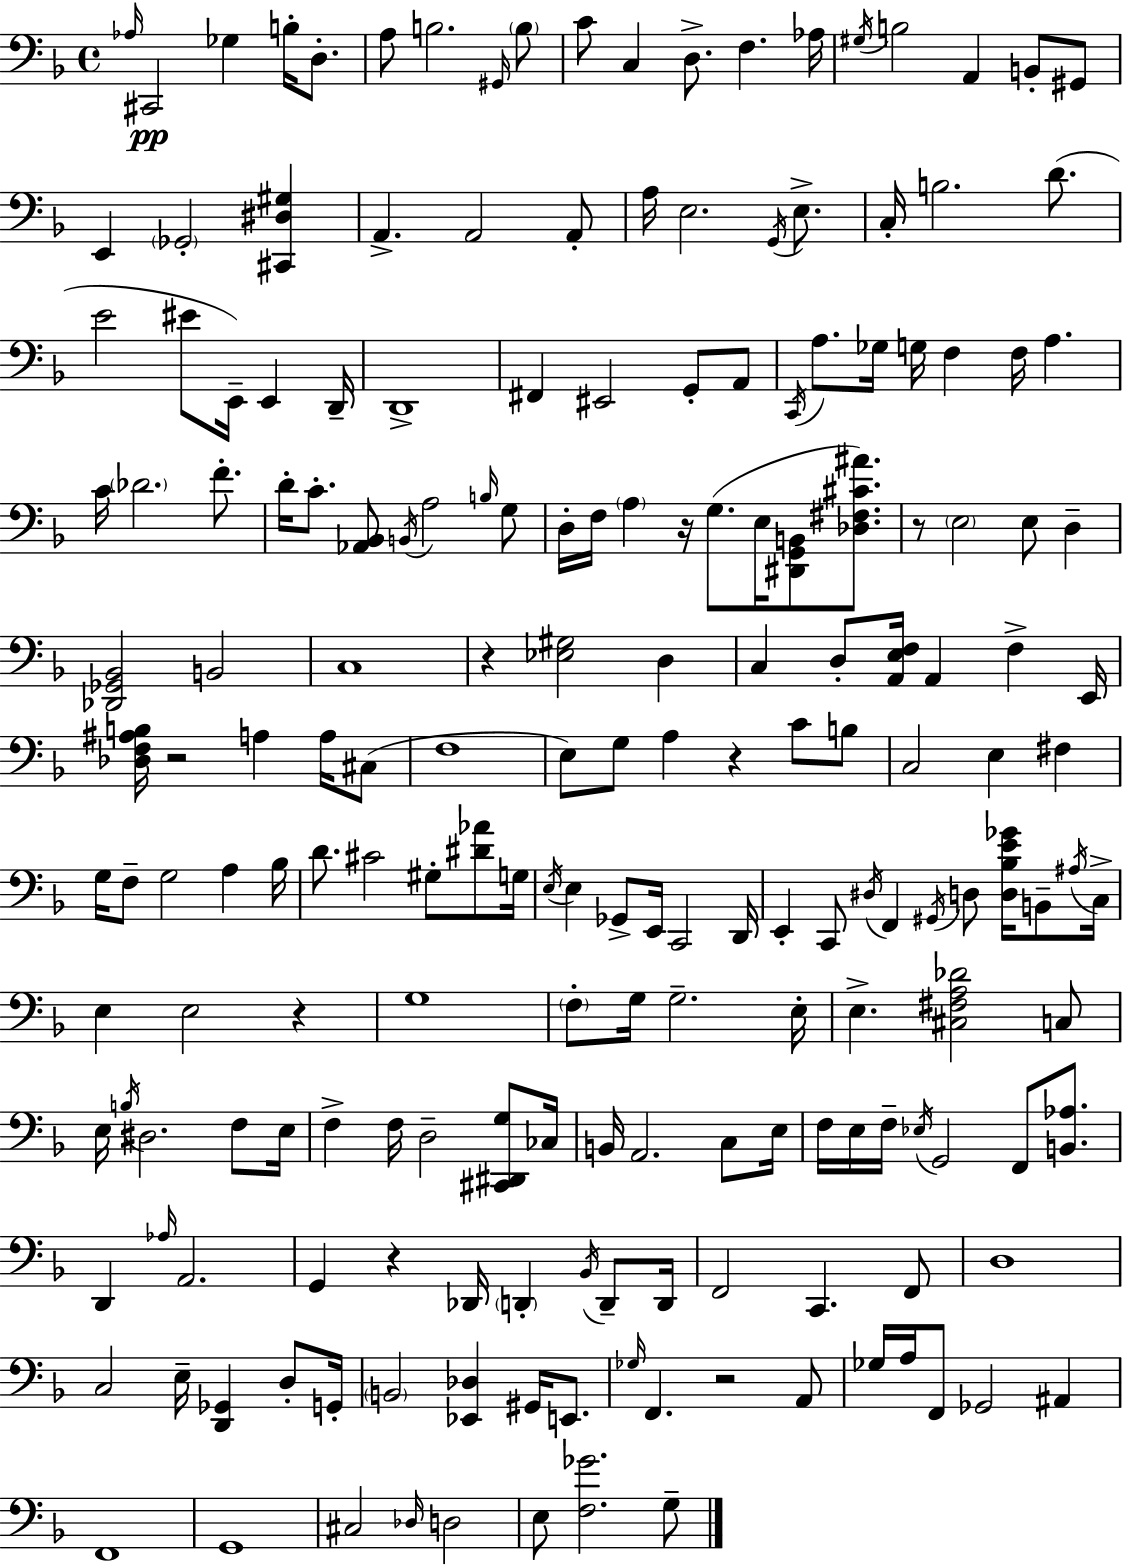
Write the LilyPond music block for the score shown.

{
  \clef bass
  \time 4/4
  \defaultTimeSignature
  \key d \minor
  \grace { aes16 }\pp cis,2 ges4 b16-. d8.-. | a8 b2. \grace { gis,16 } \parenthesize b8 | c'8 c4 d8.-> f4. aes16 | \acciaccatura { gis16 } b2 a,4 b,8-. gis,8 | \break e,4 \parenthesize ges,2-. <cis, dis gis>4 | a,4.-> a,2 a,8-. | a16 e2. \acciaccatura { g,16 } e8.-> | c16-. b2. d'8.( | \break e'2 eis'8 e,16--) e,4 d,16-- | d,1-> | fis,4 eis,2 g,8-. a,8 | \acciaccatura { c,16 } a8. ges16 g16 f4 f16 a4. | \break c'16 \parenthesize des'2. f'8.-. | d'16-. c'8.-. <aes, bes,>8 \acciaccatura { b,16 } a2 \grace { b16 } g8 | d16-. f16 \parenthesize a4 r16 g8.( e16 <dis, g, b,>8 <des fis cis' ais'>8.) | r8 \parenthesize e2 e8 d4-- | \break <des, ges, bes,>2 b,2 | c1 | r4 <ees gis>2 d4 | c4 d8-. <a, e f>16 a,4 f4-> e,16 | \break <des f ais b>16 r2 a4 a16 cis8( | f1 | e8) g8 a4 r4 c'8 b8 | c2 e4 fis4 | \break g16 f8-- g2 a4 bes16 | d'8. cis'2 gis8-. <dis' aes'>8 g16 | \acciaccatura { e16 } e4 ges,8-> e,16 c,2 d,16 | e,4-. c,8 \acciaccatura { dis16 } f,4 \acciaccatura { gis,16 } d8 <d bes e' ges'>16 b,8-- \acciaccatura { ais16 } c16-> | \break e4 e2 r4 | g1 | \parenthesize f8-. g16 g2.-- e16-. | e4.-> <cis fis a des'>2 c8 | \break e16 \acciaccatura { b16 } dis2. f8 e16 | f4-> f16 d2-- <cis, dis, g>8 ces16 | b,16 a,2. c8 e16 | f16 e16 f16-- \acciaccatura { ees16 } g,2 f,8 <b, aes>8. | \break d,4 \grace { aes16 } a,2. | g,4 r4 des,16 \parenthesize d,4-. \acciaccatura { bes,16 } d,8-- d,16 | f,2 c,4. f,8 | d1 | \break c2 e16-- <d, ges,>4 d8-. g,16-. | \parenthesize b,2 <ees, des>4 gis,16 e,8. | \grace { ges16 } f,4. r2 a,8 | ges16 a16 f,8 ges,2 ais,4 | \break f,1 | g,1 | cis2 \grace { des16 } d2 | e8 <f ges'>2. g8-- | \break \bar "|."
}